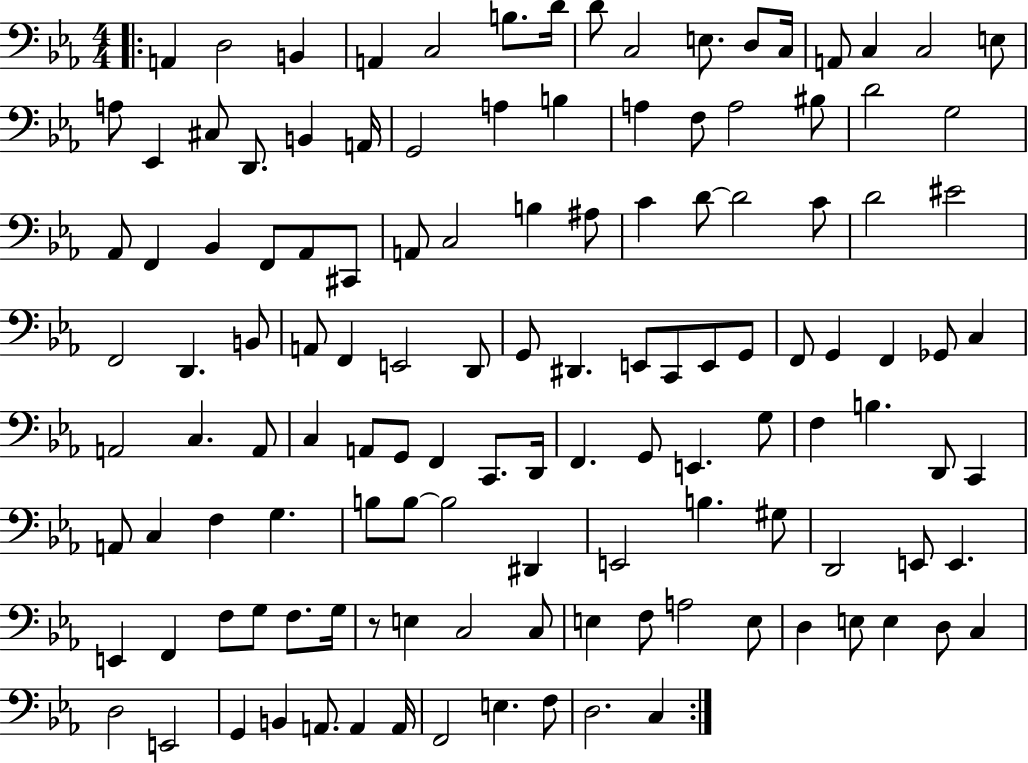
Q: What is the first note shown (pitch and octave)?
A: A2